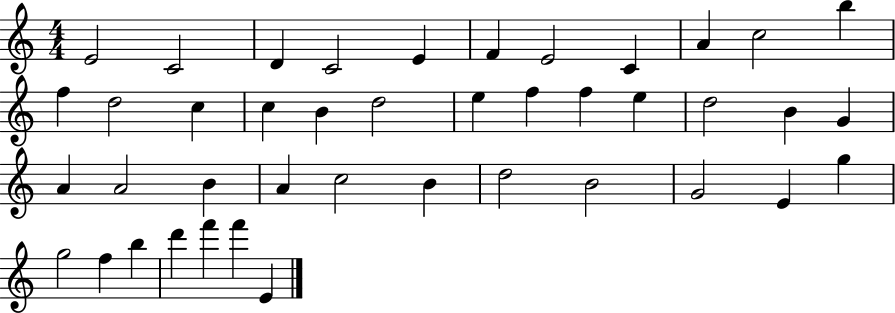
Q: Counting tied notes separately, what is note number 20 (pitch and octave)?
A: F5